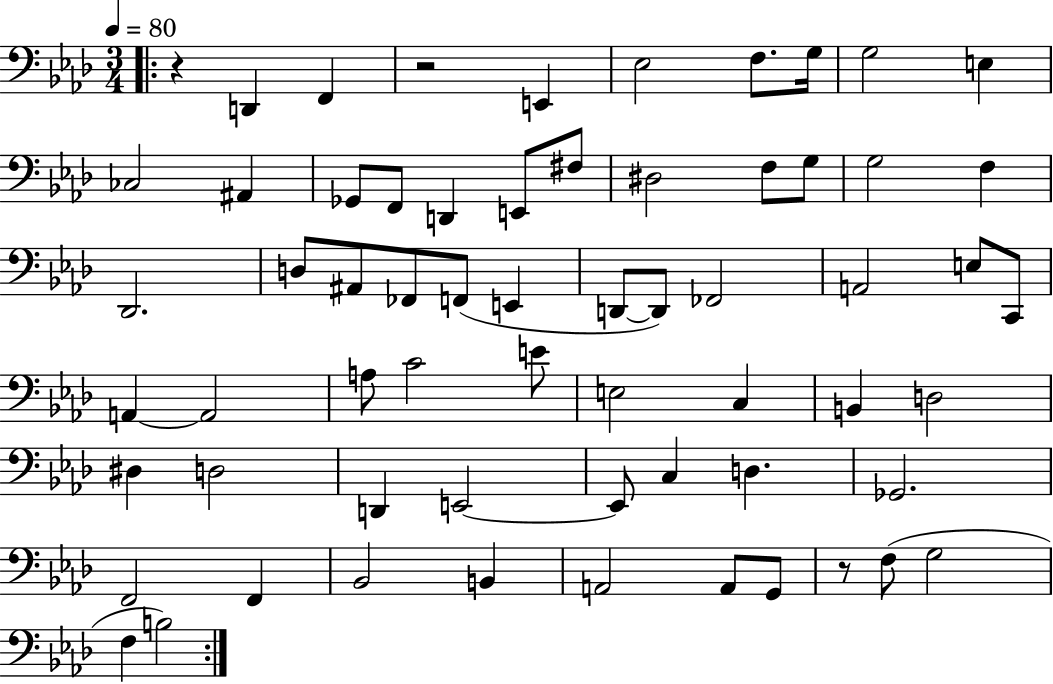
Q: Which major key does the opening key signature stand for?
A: Ab major